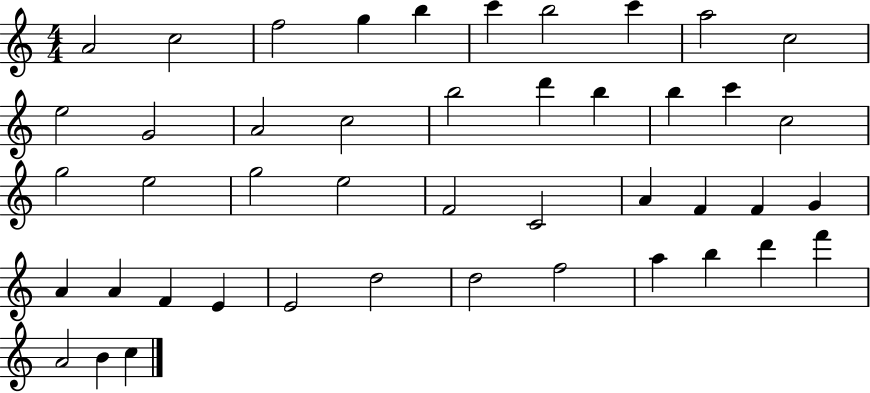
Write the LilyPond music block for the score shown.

{
  \clef treble
  \numericTimeSignature
  \time 4/4
  \key c \major
  a'2 c''2 | f''2 g''4 b''4 | c'''4 b''2 c'''4 | a''2 c''2 | \break e''2 g'2 | a'2 c''2 | b''2 d'''4 b''4 | b''4 c'''4 c''2 | \break g''2 e''2 | g''2 e''2 | f'2 c'2 | a'4 f'4 f'4 g'4 | \break a'4 a'4 f'4 e'4 | e'2 d''2 | d''2 f''2 | a''4 b''4 d'''4 f'''4 | \break a'2 b'4 c''4 | \bar "|."
}